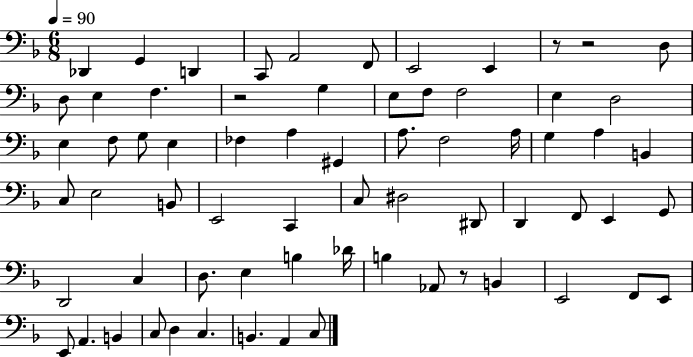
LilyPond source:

{
  \clef bass
  \numericTimeSignature
  \time 6/8
  \key f \major
  \tempo 4 = 90
  des,4 g,4 d,4 | c,8 a,2 f,8 | e,2 e,4 | r8 r2 d8 | \break d8 e4 f4. | r2 g4 | e8 f8 f2 | e4 d2 | \break e4 f8 g8 e4 | fes4 a4 gis,4 | a8. f2 a16 | g4 a4 b,4 | \break c8 e2 b,8 | e,2 c,4 | c8 dis2 dis,8 | d,4 f,8 e,4 g,8 | \break d,2 c4 | d8. e4 b4 des'16 | b4 aes,8 r8 b,4 | e,2 f,8 e,8 | \break e,8 a,4. b,4 | c8 d4 c4. | b,4. a,4 c8 | \bar "|."
}